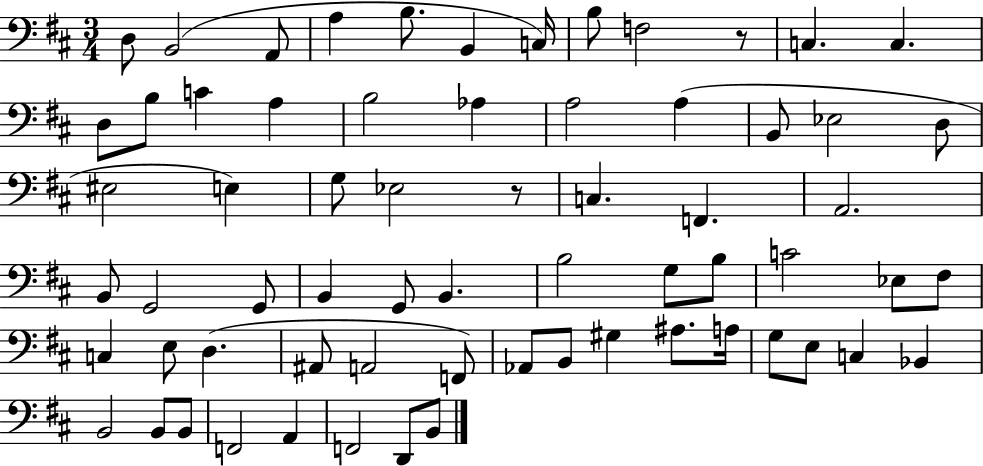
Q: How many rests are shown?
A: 2